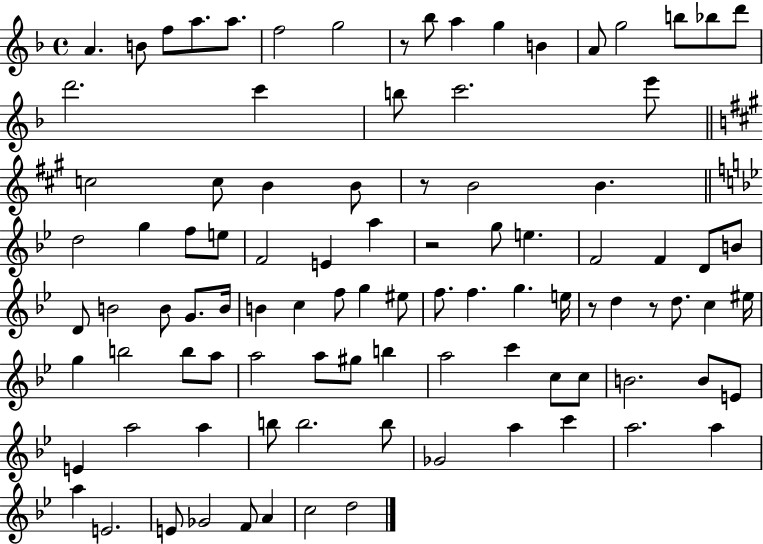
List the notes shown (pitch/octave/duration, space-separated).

A4/q. B4/e F5/e A5/e. A5/e. F5/h G5/h R/e Bb5/e A5/q G5/q B4/q A4/e G5/h B5/e Bb5/e D6/e D6/h. C6/q B5/e C6/h. E6/e C5/h C5/e B4/q B4/e R/e B4/h B4/q. D5/h G5/q F5/e E5/e F4/h E4/q A5/q R/h G5/e E5/q. F4/h F4/q D4/e B4/e D4/e B4/h B4/e G4/e. B4/s B4/q C5/q F5/e G5/q E#5/e F5/e. F5/q. G5/q. E5/s R/e D5/q R/e D5/e. C5/q E#5/s G5/q B5/h B5/e A5/e A5/h A5/e G#5/e B5/q A5/h C6/q C5/e C5/e B4/h. B4/e E4/e E4/q A5/h A5/q B5/e B5/h. B5/e Gb4/h A5/q C6/q A5/h. A5/q A5/q E4/h. E4/e Gb4/h F4/e A4/q C5/h D5/h